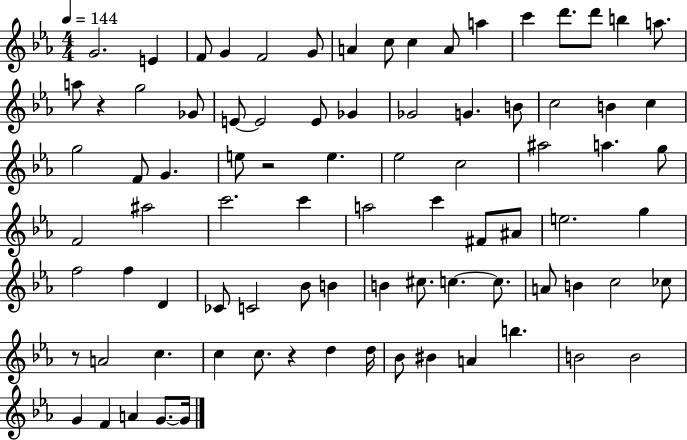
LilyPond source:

{
  \clef treble
  \numericTimeSignature
  \time 4/4
  \key ees \major
  \tempo 4 = 144
  g'2. e'4 | f'8 g'4 f'2 g'8 | a'4 c''8 c''4 a'8 a''4 | c'''4 d'''8. d'''8 b''4 a''8. | \break a''8 r4 g''2 ges'8 | e'8~ e'2 e'8 ges'4 | ges'2 g'4. b'8 | c''2 b'4 c''4 | \break g''2 f'8 g'4. | e''8 r2 e''4. | ees''2 c''2 | ais''2 a''4. g''8 | \break f'2 ais''2 | c'''2. c'''4 | a''2 c'''4 fis'8 ais'8 | e''2. g''4 | \break f''2 f''4 d'4 | ces'8 c'2 bes'8 b'4 | b'4 cis''8. c''4.~ c''8. | a'8 b'4 c''2 ces''8 | \break r8 a'2 c''4. | c''4 c''8. r4 d''4 d''16 | bes'8 bis'4 a'4 b''4. | b'2 b'2 | \break g'4 f'4 a'4 g'8.~ g'16 | \bar "|."
}